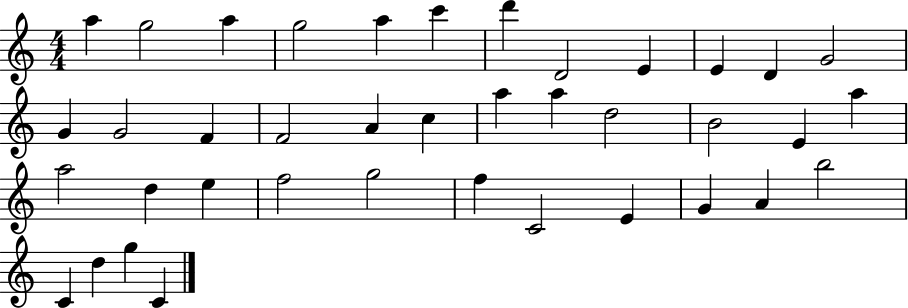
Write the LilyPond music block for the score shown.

{
  \clef treble
  \numericTimeSignature
  \time 4/4
  \key c \major
  a''4 g''2 a''4 | g''2 a''4 c'''4 | d'''4 d'2 e'4 | e'4 d'4 g'2 | \break g'4 g'2 f'4 | f'2 a'4 c''4 | a''4 a''4 d''2 | b'2 e'4 a''4 | \break a''2 d''4 e''4 | f''2 g''2 | f''4 c'2 e'4 | g'4 a'4 b''2 | \break c'4 d''4 g''4 c'4 | \bar "|."
}